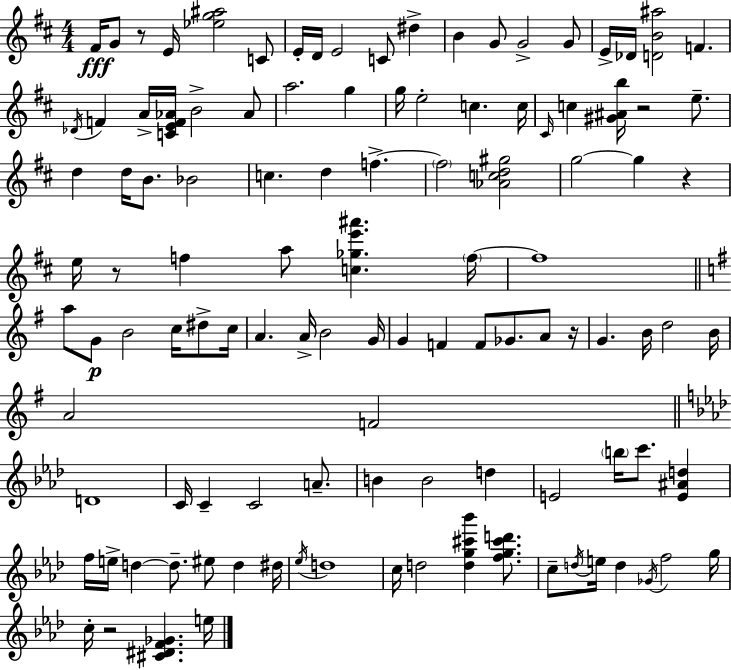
F#4/s G4/e R/e E4/s [Eb5,G5,A#5]/h C4/e E4/s D4/s E4/h C4/e D#5/q B4/q G4/e G4/h G4/e E4/s Db4/s [D4,B4,A#5]/h F4/q. {Db4/s} F4/q A4/s [C4,E4,F4,Ab4]/s B4/h Ab4/e A5/h. G5/q G5/s E5/h C5/q. C5/s {C#4/s} C5/q [G#4,A#4,B5]/s R/h E5/e. D5/q D5/s B4/e. Bb4/h C5/q. D5/q F5/q. F5/h [Ab4,C5,D5,G#5]/h G5/h G5/q R/q E5/s R/e F5/q A5/e [C5,Gb5,E6,A#6]/q. F5/s F5/w A5/e G4/e B4/h C5/s D#5/e C5/s A4/q. A4/s B4/h G4/s G4/q F4/q F4/e Gb4/e. A4/e R/s G4/q. B4/s D5/h B4/s A4/h F4/h D4/w C4/s C4/q C4/h A4/e. B4/q B4/h D5/q E4/h B5/s C6/e. [E4,A#4,D5]/q F5/s E5/s D5/q D5/e. E#5/e D5/q D#5/s {Eb5/s} D5/w C5/s D5/h [D5,G5,C#6,Bb6]/q [F5,G5,C#6,D6]/e. C5/e {D5/s} E5/s D5/q {Gb4/s} F5/h G5/s C5/s R/h [C#4,D#4,F4,Gb4]/q. E5/s